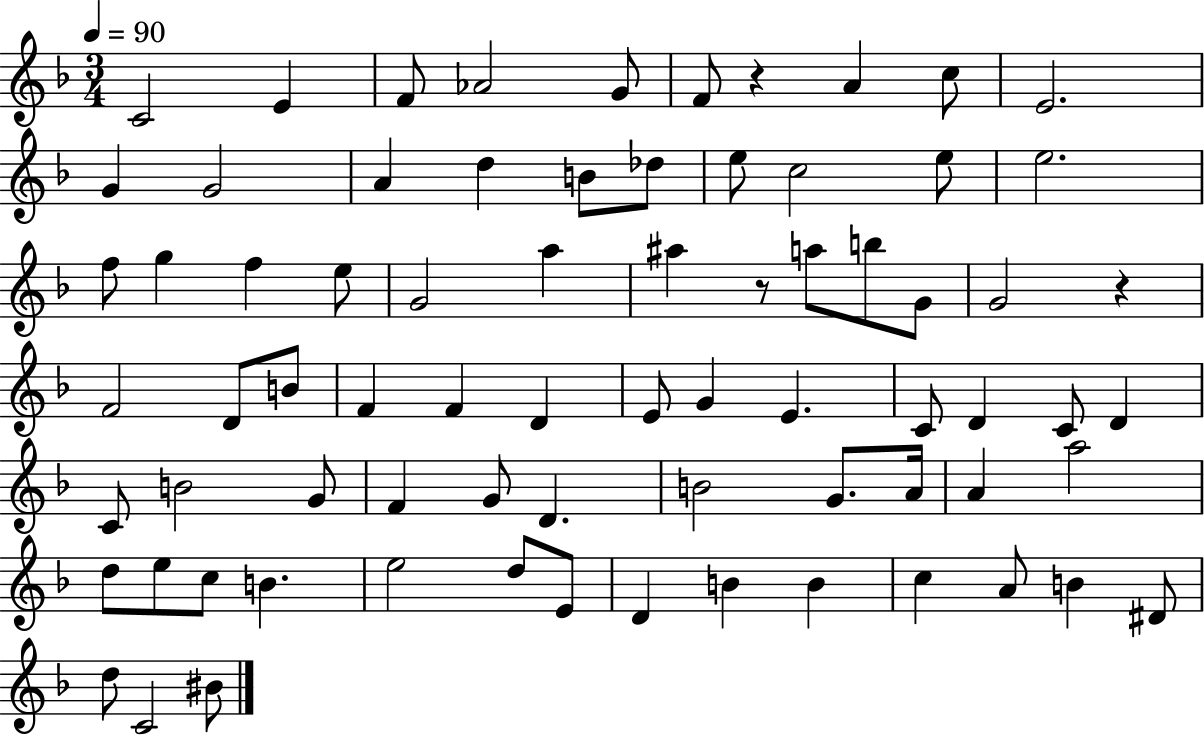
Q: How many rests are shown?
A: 3